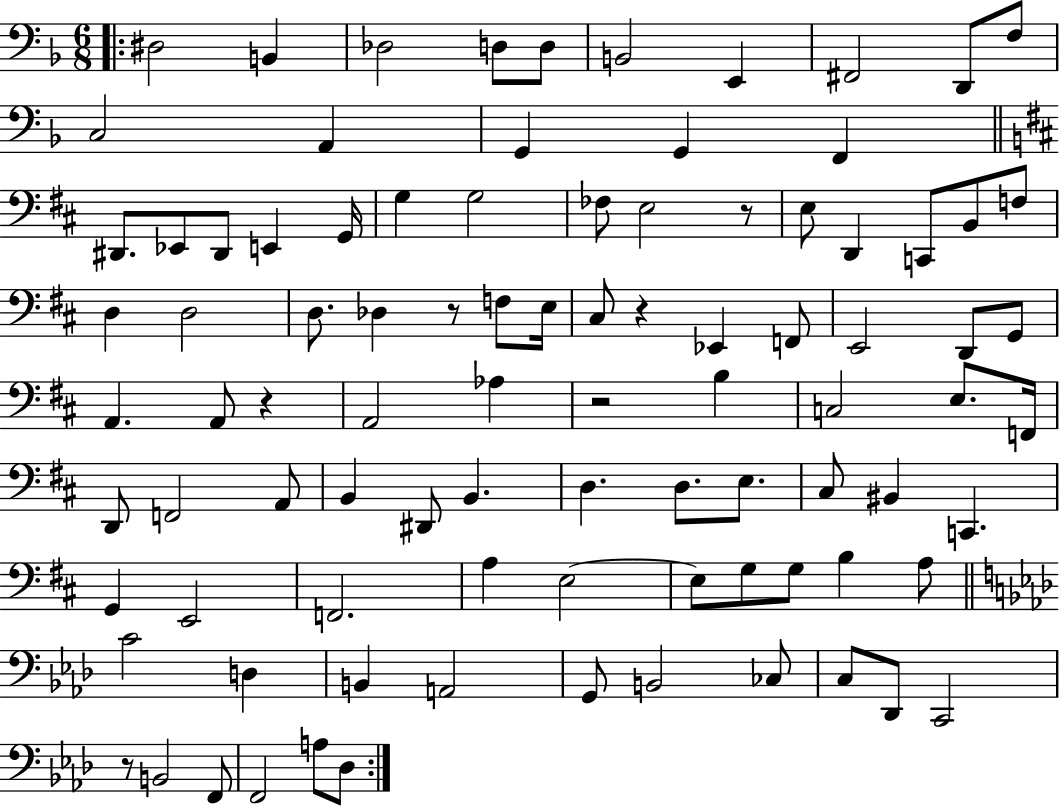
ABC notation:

X:1
T:
M:6/8
L:1/8
K:F clef=bass
|: ^D,4 =B,,2 | _D,4 =D, =D, | =B,,4 E,,2 | ^F,,4 D,, =F, |
C,4 A,,2 | G,,2 G,,2 F,,2 ||
K:Bm clef=bass
^D,,3/2 _E,, ^D,, =E,,2 G,,/2 | G,2 G,4 | _F, E,4 z | E, D,,2 =C,, B,, =F, |
D,2 D,4 | D,3/2 _D,2 z =F, E,/2 | C, z2 _E,,2 =F,, | E,,4 D,, G,, |
A,,3 A,, z2 | A,,4 _A,2 | z4 B,2 | =C,4 E,3/2 =F,,/2 |
D,, =F,,4 A,, | B,,2 ^D,, B,,3 | D,3 D,3/2 E,3/2 | C, ^B,,2 =C,,3 |
G,,2 E,,4 | =F,,6 | A,2 E,4- | E, G, G, B,2 A, ||
K:Fm clef=bass
C4 =D,2 | =B,,2 =A,,4 | G,, =B,,4 _C, | C, D,, C,,4 |
z =B,,4 F,, | F,,4 =A, D, :|